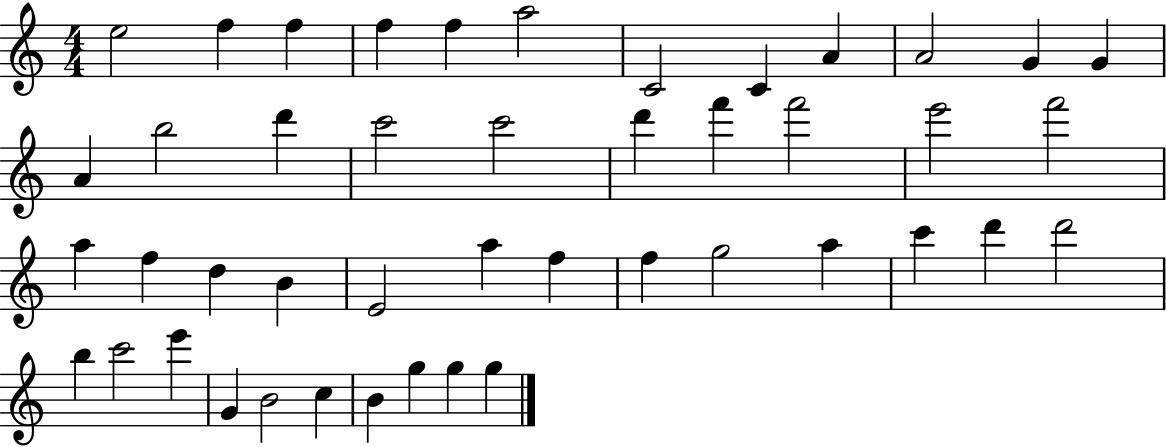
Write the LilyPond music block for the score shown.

{
  \clef treble
  \numericTimeSignature
  \time 4/4
  \key c \major
  e''2 f''4 f''4 | f''4 f''4 a''2 | c'2 c'4 a'4 | a'2 g'4 g'4 | \break a'4 b''2 d'''4 | c'''2 c'''2 | d'''4 f'''4 f'''2 | e'''2 f'''2 | \break a''4 f''4 d''4 b'4 | e'2 a''4 f''4 | f''4 g''2 a''4 | c'''4 d'''4 d'''2 | \break b''4 c'''2 e'''4 | g'4 b'2 c''4 | b'4 g''4 g''4 g''4 | \bar "|."
}